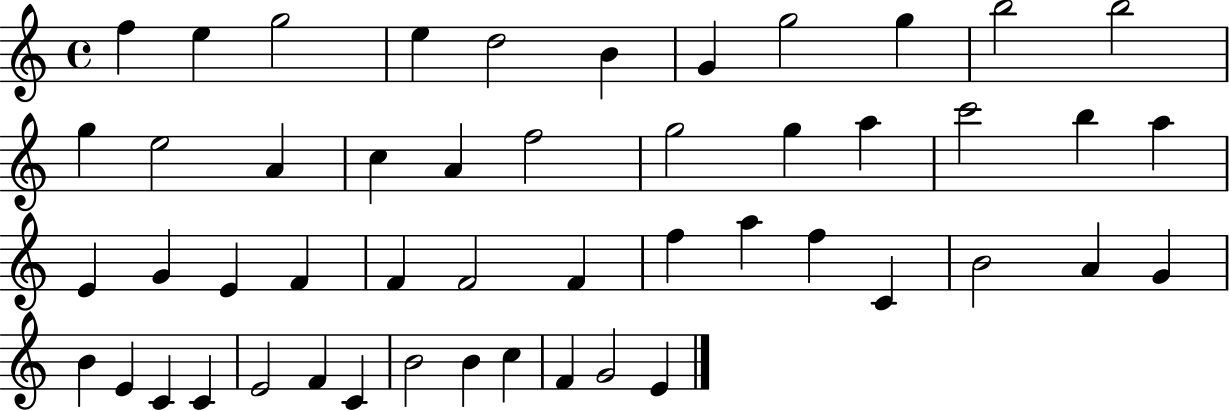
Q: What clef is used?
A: treble